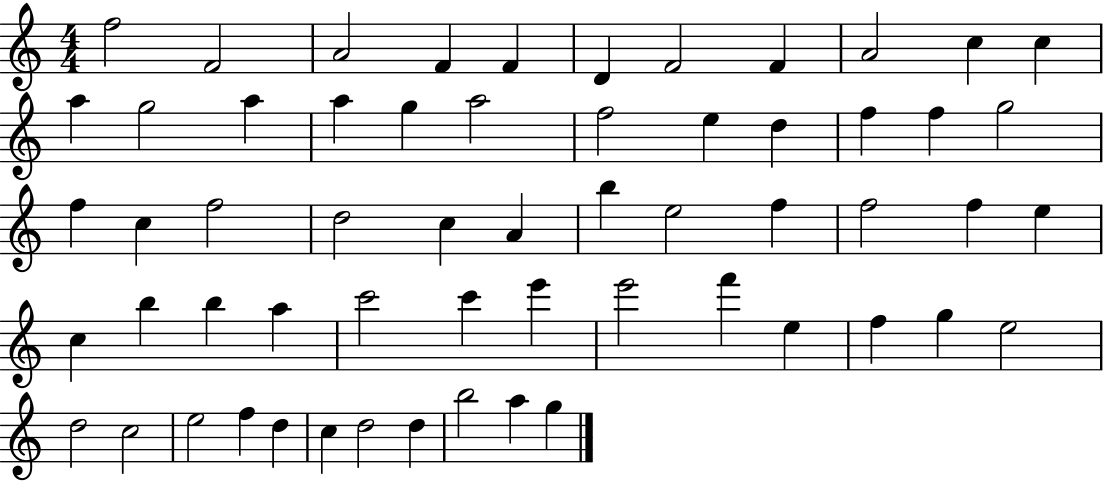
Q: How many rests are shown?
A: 0